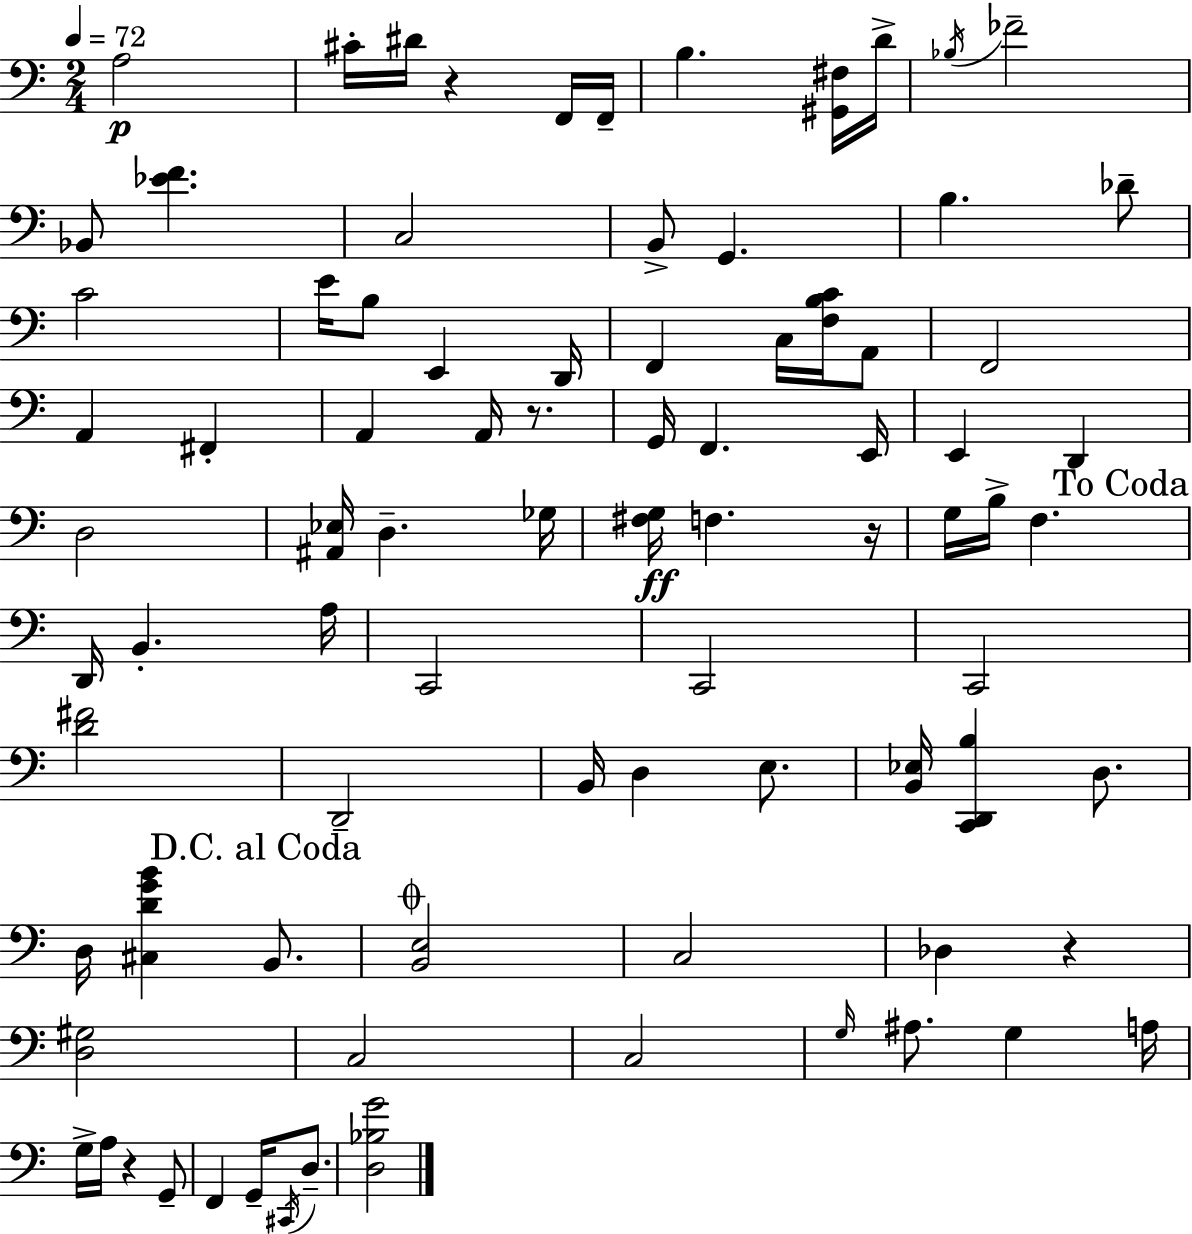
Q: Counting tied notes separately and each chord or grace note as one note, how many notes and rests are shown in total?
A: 85